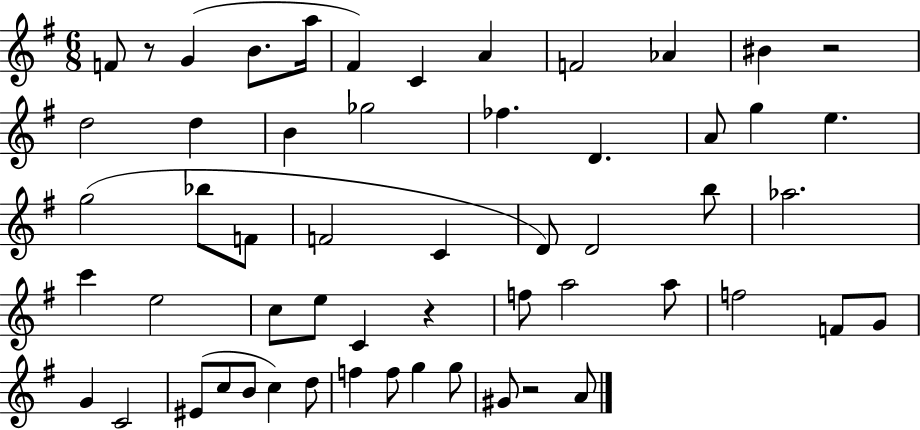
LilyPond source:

{
  \clef treble
  \numericTimeSignature
  \time 6/8
  \key g \major
  f'8 r8 g'4( b'8. a''16 | fis'4) c'4 a'4 | f'2 aes'4 | bis'4 r2 | \break d''2 d''4 | b'4 ges''2 | fes''4. d'4. | a'8 g''4 e''4. | \break g''2( bes''8 f'8 | f'2 c'4 | d'8) d'2 b''8 | aes''2. | \break c'''4 e''2 | c''8 e''8 c'4 r4 | f''8 a''2 a''8 | f''2 f'8 g'8 | \break g'4 c'2 | eis'8( c''8 b'8 c''4) d''8 | f''4 f''8 g''4 g''8 | gis'8 r2 a'8 | \break \bar "|."
}